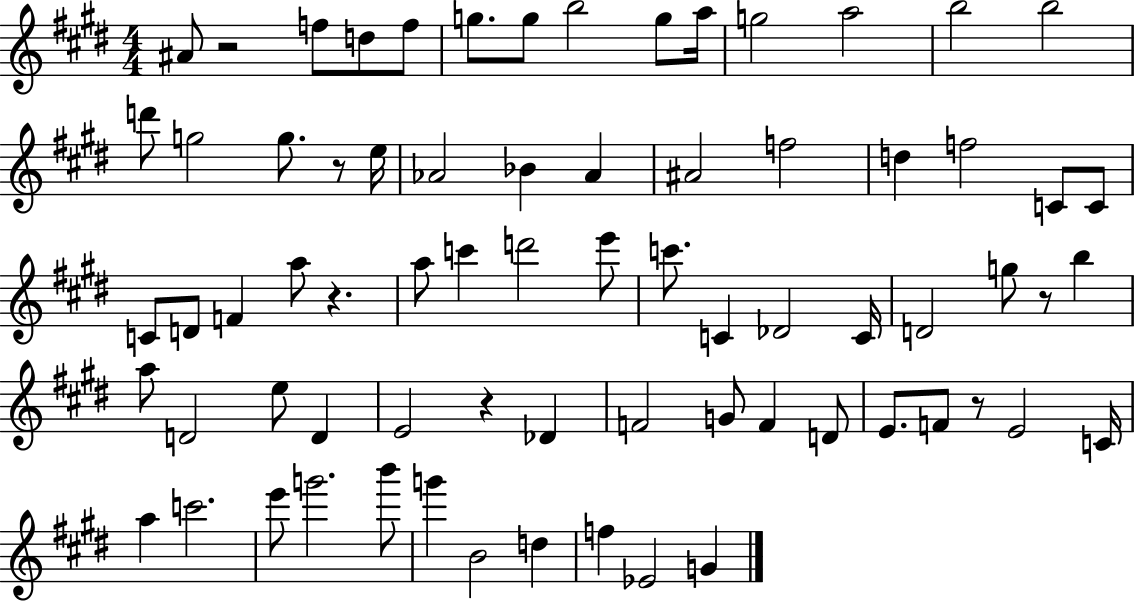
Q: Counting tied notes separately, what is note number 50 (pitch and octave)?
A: F4